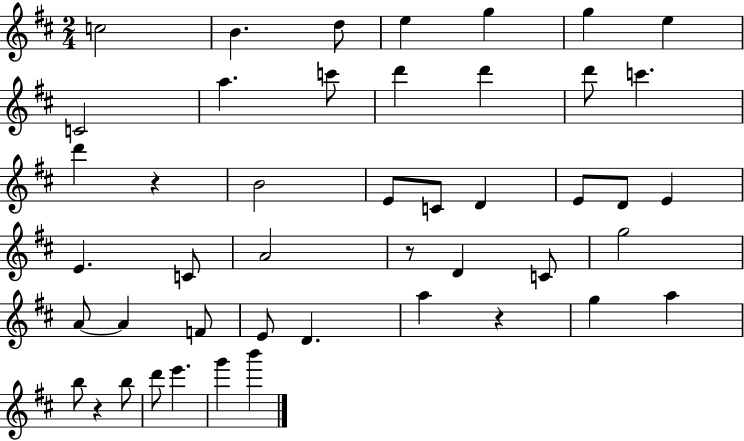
X:1
T:
M:2/4
L:1/8
K:D
=c4 | B3 d | e2 g2 | g2 e2 |
=C4 | a3 =c' | d'2 d'2 | d' =c'3 |
d'2 z2 | B4 | E =C D2 | E D E2 |
E3 =C | A4 | z D2 =C | g4 |
A- A2 =F | E D3 | a2 z2 | g2 a2 |
b z2 b | d' e'3 | g'2 b'2 |]